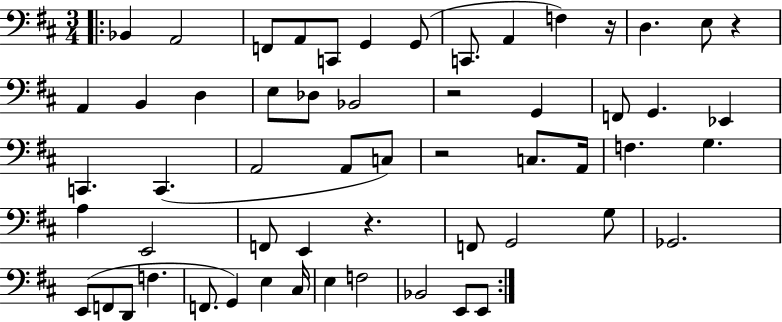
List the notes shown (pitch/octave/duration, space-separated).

Bb2/q A2/h F2/e A2/e C2/e G2/q G2/e C2/e. A2/q F3/q R/s D3/q. E3/e R/q A2/q B2/q D3/q E3/e Db3/e Bb2/h R/h G2/q F2/e G2/q. Eb2/q C2/q. C2/q. A2/h A2/e C3/e R/h C3/e. A2/s F3/q. G3/q. A3/q E2/h F2/e E2/q R/q. F2/e G2/h G3/e Gb2/h. E2/e F2/e D2/e F3/q. F2/e. G2/q E3/q C#3/s E3/q F3/h Bb2/h E2/e E2/e